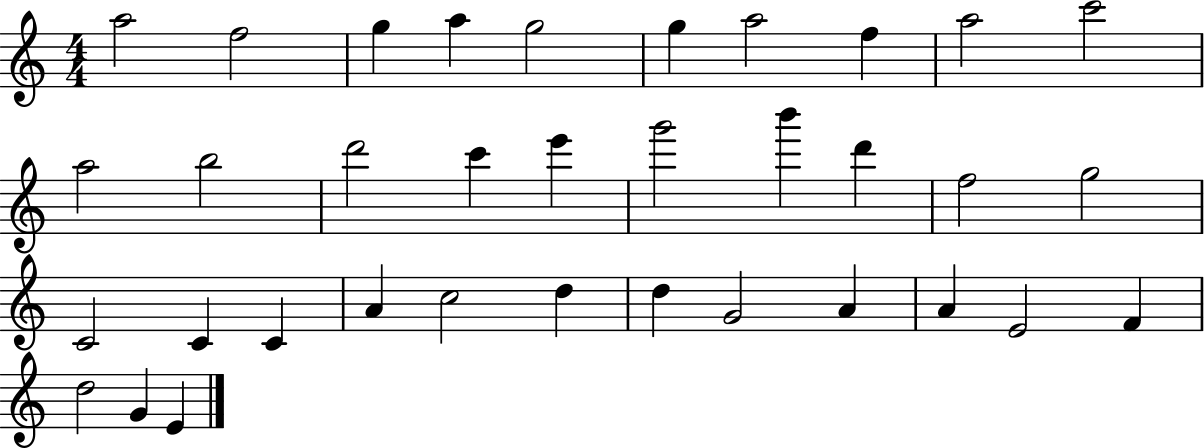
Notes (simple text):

A5/h F5/h G5/q A5/q G5/h G5/q A5/h F5/q A5/h C6/h A5/h B5/h D6/h C6/q E6/q G6/h B6/q D6/q F5/h G5/h C4/h C4/q C4/q A4/q C5/h D5/q D5/q G4/h A4/q A4/q E4/h F4/q D5/h G4/q E4/q